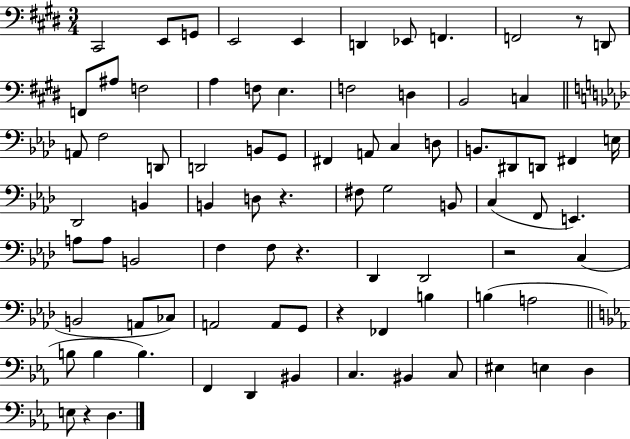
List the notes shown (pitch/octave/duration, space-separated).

C#2/h E2/e G2/e E2/h E2/q D2/q Eb2/e F2/q. F2/h R/e D2/e F2/e A#3/e F3/h A3/q F3/e E3/q. F3/h D3/q B2/h C3/q A2/e F3/h D2/e D2/h B2/e G2/e F#2/q A2/e C3/q D3/e B2/e. D#2/e D2/e F#2/q E3/s Db2/h B2/q B2/q D3/e R/q. F#3/e G3/h B2/e C3/q F2/e E2/q. A3/e A3/e B2/h F3/q F3/e R/q. Db2/q Db2/h R/h C3/q B2/h A2/e Cb3/e A2/h A2/e G2/e R/q Fb2/q B3/q B3/q A3/h B3/e B3/q B3/q. F2/q D2/q B#2/q C3/q. B#2/q C3/e E#3/q E3/q D3/q E3/e R/q D3/q.